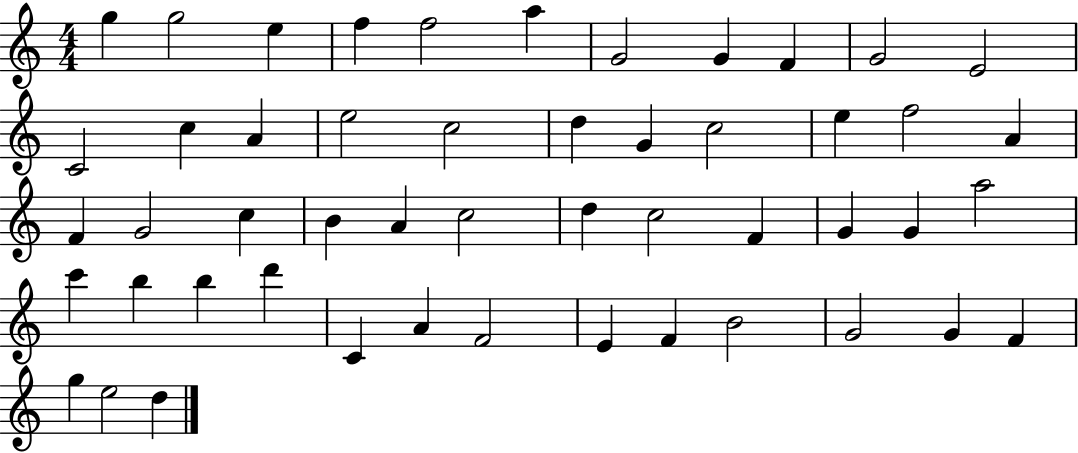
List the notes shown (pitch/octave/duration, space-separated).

G5/q G5/h E5/q F5/q F5/h A5/q G4/h G4/q F4/q G4/h E4/h C4/h C5/q A4/q E5/h C5/h D5/q G4/q C5/h E5/q F5/h A4/q F4/q G4/h C5/q B4/q A4/q C5/h D5/q C5/h F4/q G4/q G4/q A5/h C6/q B5/q B5/q D6/q C4/q A4/q F4/h E4/q F4/q B4/h G4/h G4/q F4/q G5/q E5/h D5/q